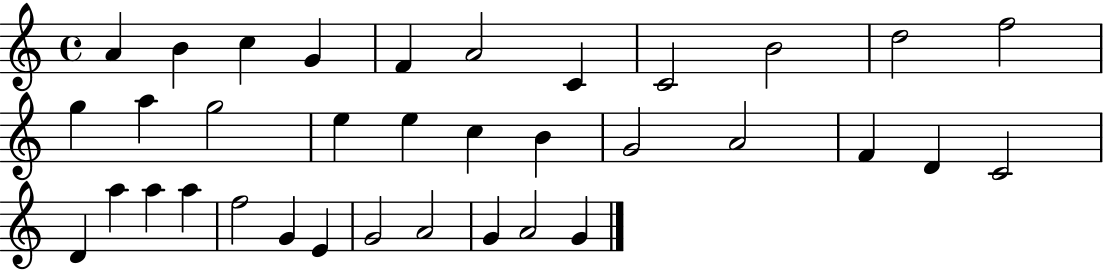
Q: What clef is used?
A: treble